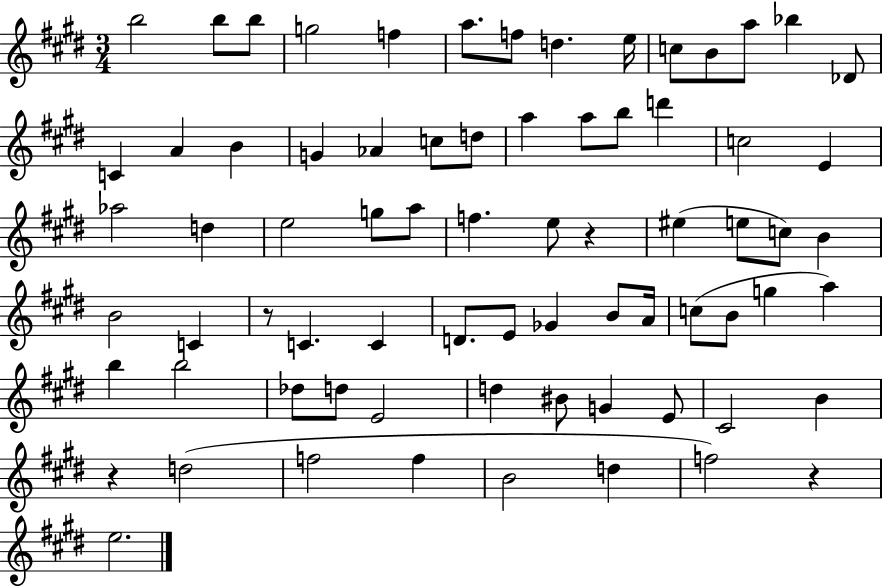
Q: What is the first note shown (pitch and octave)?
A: B5